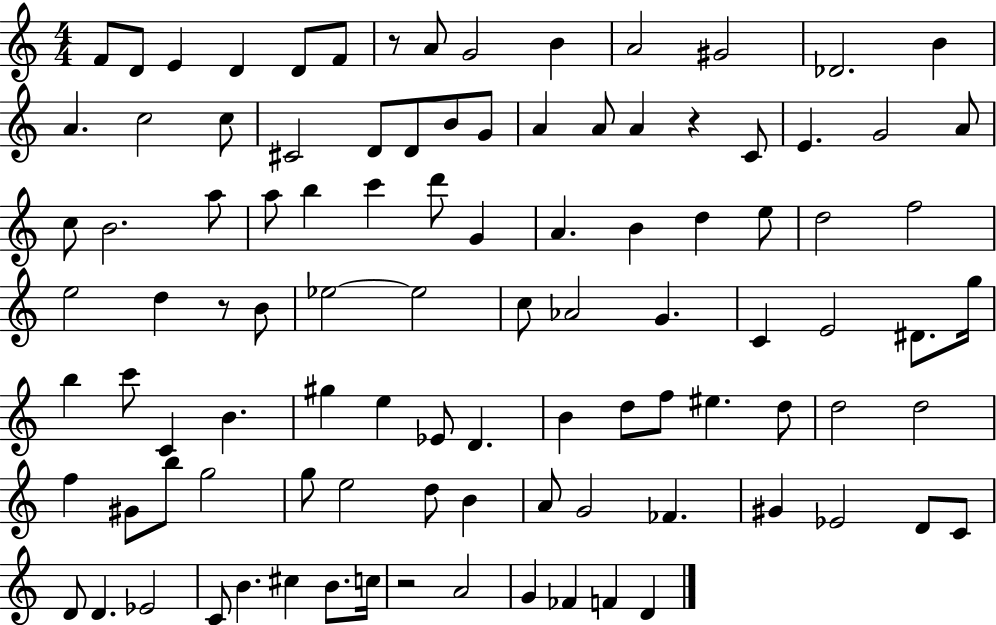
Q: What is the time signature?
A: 4/4